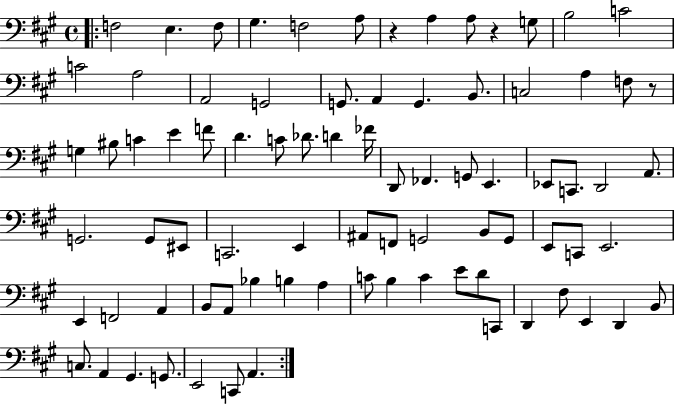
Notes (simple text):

F3/h E3/q. F3/e G#3/q. F3/h A3/e R/q A3/q A3/e R/q G3/e B3/h C4/h C4/h A3/h A2/h G2/h G2/e. A2/q G2/q. B2/e. C3/h A3/q F3/e R/e G3/q B#3/e C4/q E4/q F4/e D4/q. C4/e Db4/e. D4/q Fb4/s D2/e Fb2/q. G2/e E2/q. Eb2/e C2/e. D2/h A2/e. G2/h. G2/e E#2/e C2/h. E2/q A#2/e F2/e G2/h B2/e G2/e E2/e C2/e E2/h. E2/q F2/h A2/q B2/e A2/e Bb3/q B3/q A3/q C4/e B3/q C4/q E4/e D4/e C2/e D2/q F#3/e E2/q D2/q B2/e C3/e. A2/q G#2/q. G2/e. E2/h C2/e A2/q.